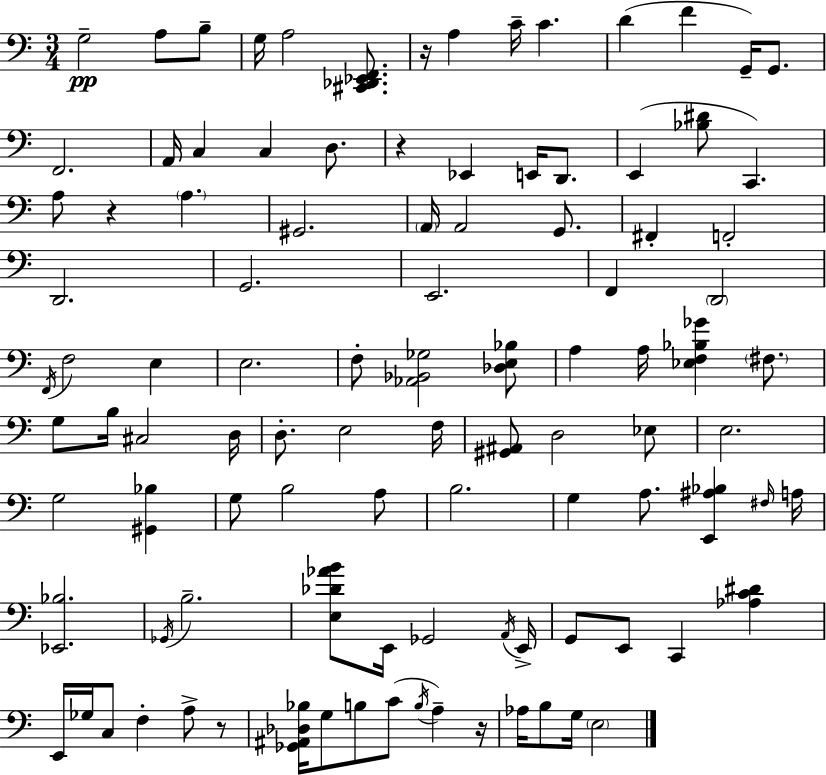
G3/h A3/e B3/e G3/s A3/h [C#2,Db2,Eb2,F2]/e. R/s A3/q C4/s C4/q. D4/q F4/q G2/s G2/e. F2/h. A2/s C3/q C3/q D3/e. R/q Eb2/q E2/s D2/e. E2/q [Bb3,D#4]/e C2/q. A3/e R/q A3/q. G#2/h. A2/s A2/h G2/e. F#2/q F2/h D2/h. G2/h. E2/h. F2/q D2/h {F2/s} F3/h E3/q E3/h. F3/e [Ab2,Bb2,Gb3]/h [Db3,E3,Bb3]/e A3/q A3/s [Eb3,F3,Bb3,Gb4]/q F#3/e. G3/e B3/s C#3/h D3/s D3/e. E3/h F3/s [G#2,A#2]/e D3/h Eb3/e E3/h. G3/h [G#2,Bb3]/q G3/e B3/h A3/e B3/h. G3/q A3/e. [E2,A#3,Bb3]/q {F#3/s} A3/s [Eb2,Bb3]/h. {Gb2/s} B3/h. [E3,Db4,Ab4,B4]/e E2/s Gb2/h {A2/s} E2/s G2/e E2/e C2/q [Ab3,C4,D#4]/q E2/s Gb3/s C3/e F3/q A3/e R/e [Gb2,A#2,Db3,Bb3]/s G3/e B3/e C4/e {B3/s} A3/q R/s Ab3/s B3/e G3/s E3/h